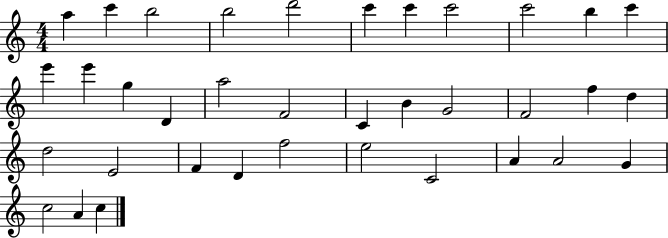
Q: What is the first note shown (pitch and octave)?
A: A5